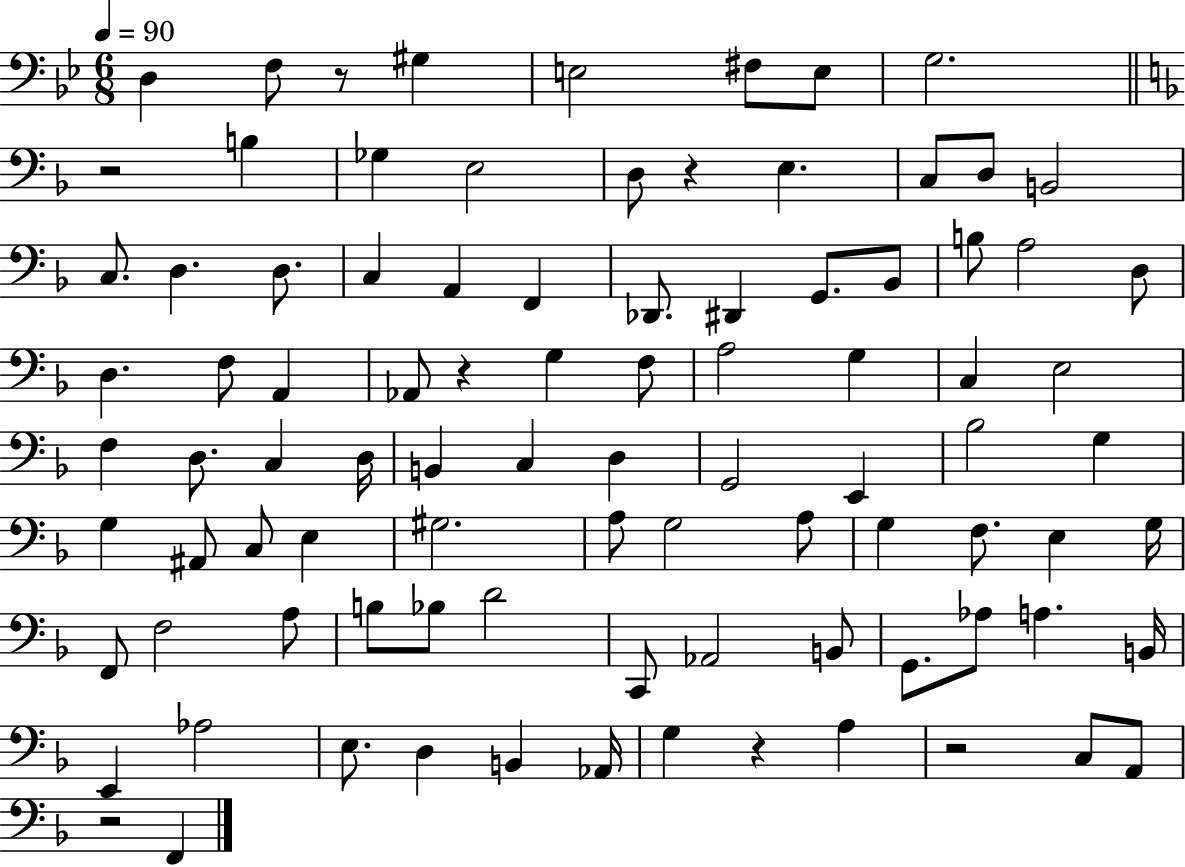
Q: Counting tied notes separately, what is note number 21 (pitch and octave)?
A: F2